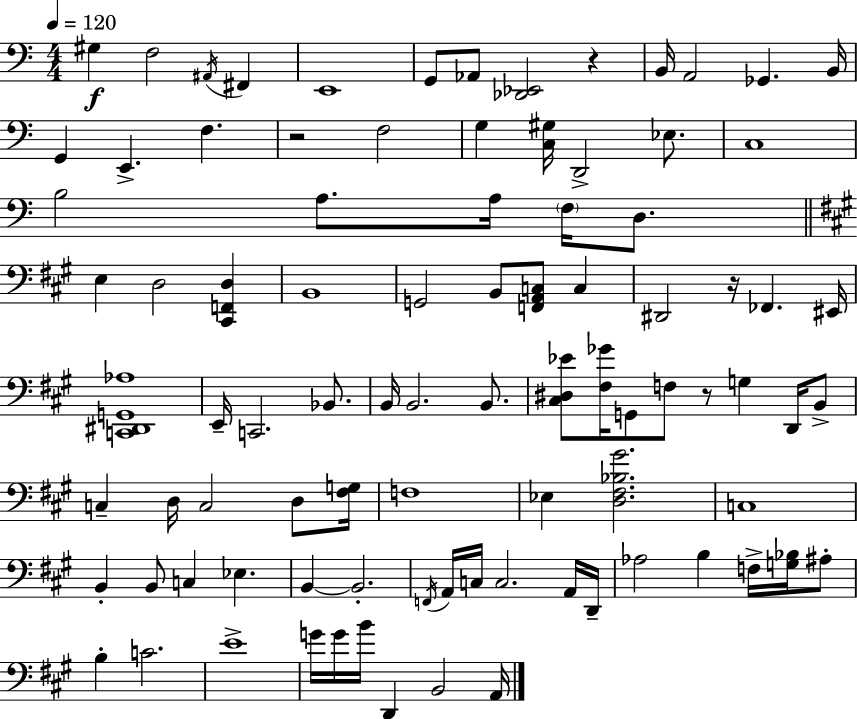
X:1
T:
M:4/4
L:1/8
Q:1/4=120
K:Am clef=bass
!f!^G,2 F,4 {/^A,,/2} ^F,,2 | E,,8 | G,, _A,, [_D,,_E,,]4 z2 | B,,/2 A,,4 _G,,3 B,,/2 |
G,,2 !accent!E,,3 F,3 | z4 F,4 | G,2 [C,^G,]/2 !accent!D,,4 _E,3/2 | C,8 |
B,4 A,3/2 A,/2 F,/2 D,3/2 ||
K:A clef=bass
E,2 D,4 [C,,=F,,D,]2 | B,,8 | =G,,4 B,, [=F,,A,,=C,] =C,2 | ^D,,4 z/2 _F,,3 ^E,,/2 |
[=C,,^D,,=G,,_A,]8 | !tenuto!E,,/2 =C,,6 _B,,3/2 | B,,/2 B,,6 B,,3/2 | [C,^D,_E] [F,_G]/2 =G,, =F, z =G,2 =D,,/2 !accent!B,, |
!tenuto!=C,2 D,/2 =C,4 D, [F,=G,]/2 | =F,8 | _E,2 [D,F,_B,G]6 | =C,8 |
.B,,2 B,, =C,2 _E,3 | B,,2- .B,,6 | {/=F,,/2} A,,/2 =C,/2 =C,6 A,,/2 !tenuto!D,,/2 | _A,4 B,2 !accent!=F,/2 [=G,_B,]/2 .^A, |
.B,2 =C6 | !accent!E8 | =G/2 =G/2 B/2 D,,2 B,,4 A,,/2 |]